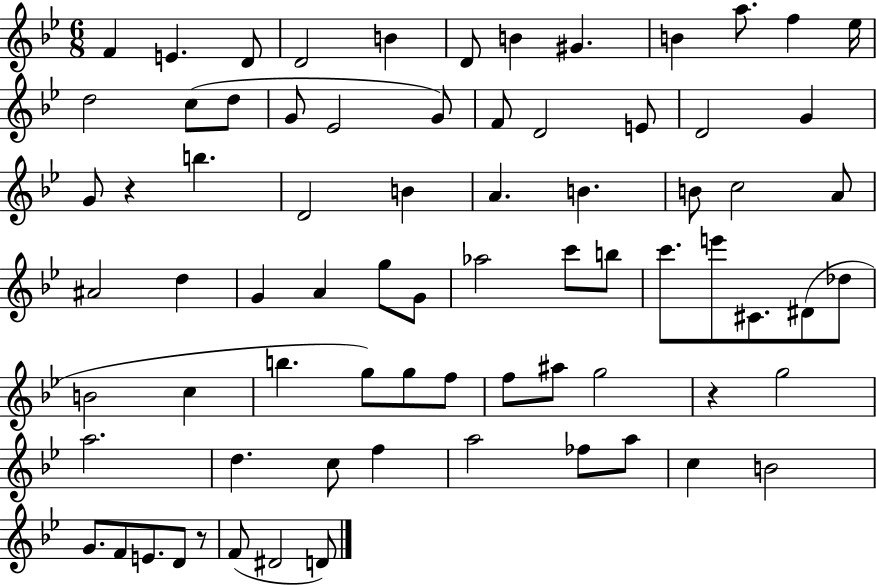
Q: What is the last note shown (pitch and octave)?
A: D4